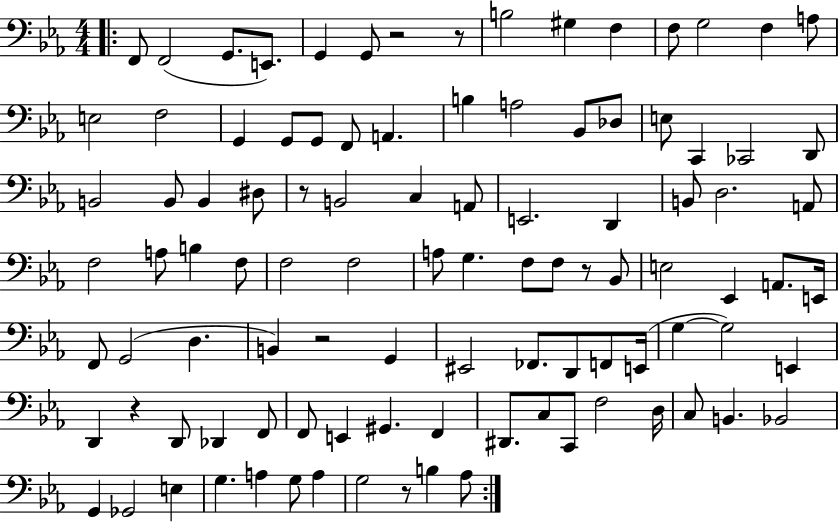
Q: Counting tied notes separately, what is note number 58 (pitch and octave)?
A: D3